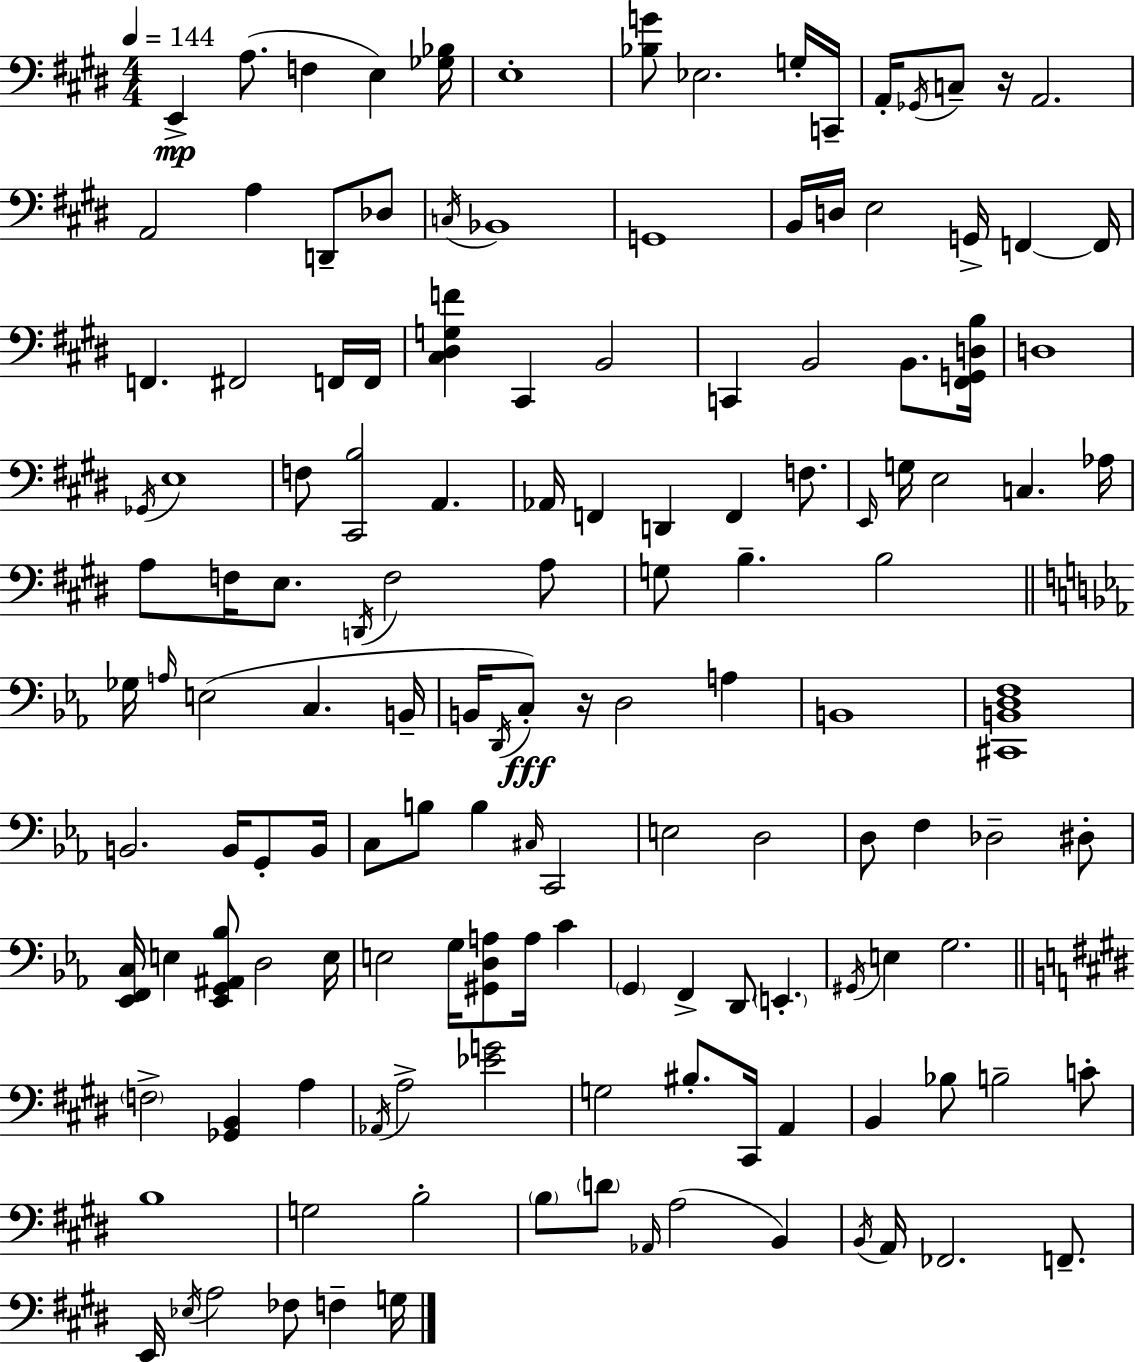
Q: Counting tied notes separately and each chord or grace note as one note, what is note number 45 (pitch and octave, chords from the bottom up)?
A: Ab2